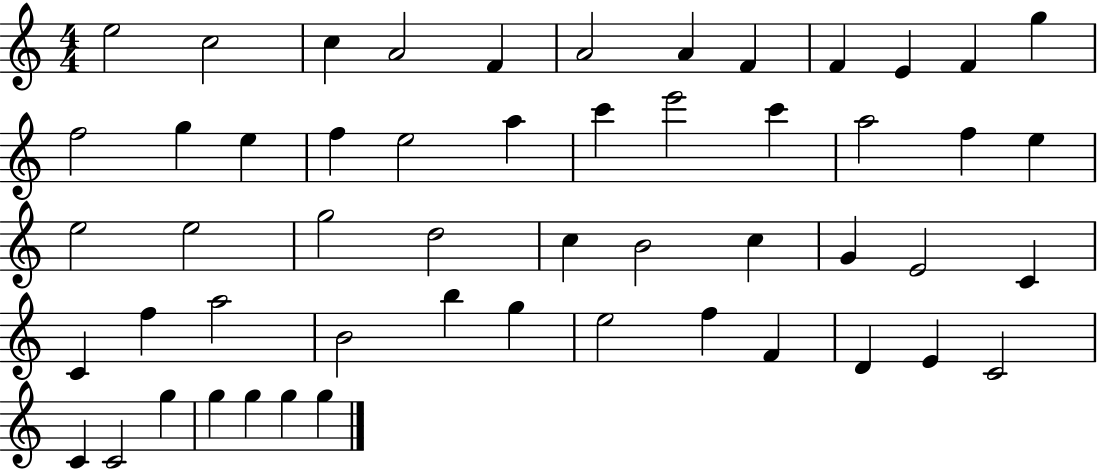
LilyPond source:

{
  \clef treble
  \numericTimeSignature
  \time 4/4
  \key c \major
  e''2 c''2 | c''4 a'2 f'4 | a'2 a'4 f'4 | f'4 e'4 f'4 g''4 | \break f''2 g''4 e''4 | f''4 e''2 a''4 | c'''4 e'''2 c'''4 | a''2 f''4 e''4 | \break e''2 e''2 | g''2 d''2 | c''4 b'2 c''4 | g'4 e'2 c'4 | \break c'4 f''4 a''2 | b'2 b''4 g''4 | e''2 f''4 f'4 | d'4 e'4 c'2 | \break c'4 c'2 g''4 | g''4 g''4 g''4 g''4 | \bar "|."
}